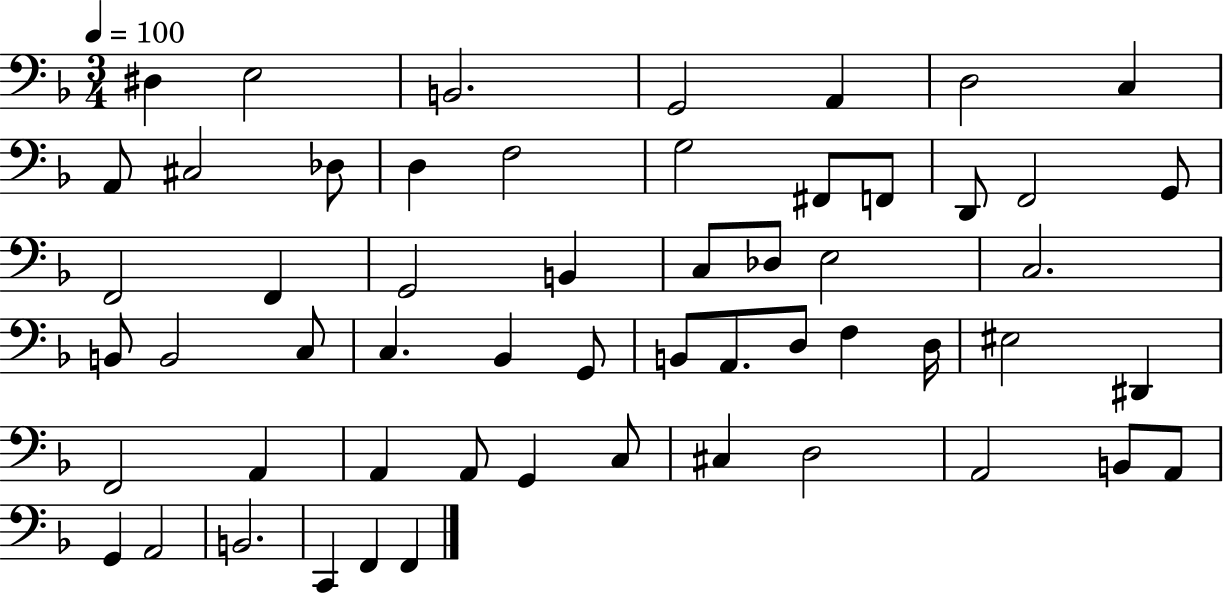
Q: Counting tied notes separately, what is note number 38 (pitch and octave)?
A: E#3